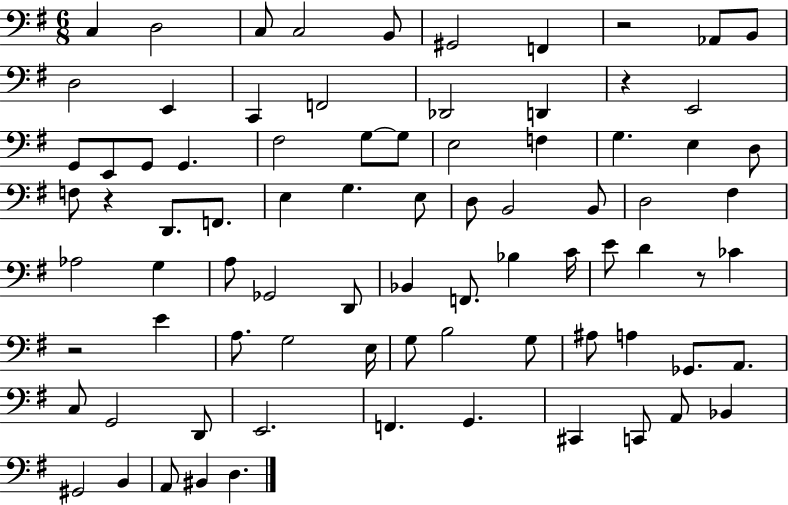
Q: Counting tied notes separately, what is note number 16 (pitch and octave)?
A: E2